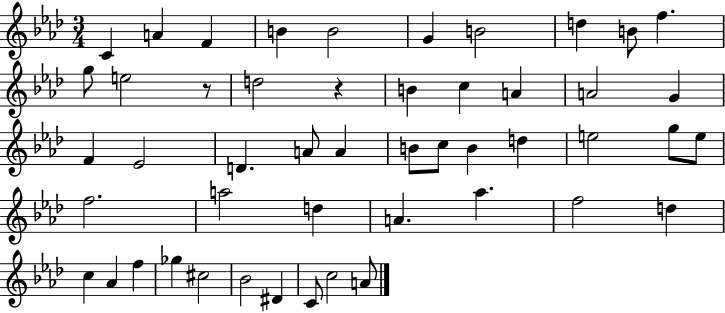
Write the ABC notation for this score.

X:1
T:
M:3/4
L:1/8
K:Ab
C2 =A2 F2 | =B2 =B4 | G2 =B4 | =d2 =B f3 |
g =e4 z | =d4 z2 | =B2 c2 =A2 | =A4 G2 |
F2 E4 | =D3 =A =A2 | =B c =B2 =d2 | =e4 g =e |
f6 | =a4 =d2 | =A3 _a3 | f4 =d2 |
c2 A2 f2 | _g2 ^c4 | B4 ^D2 | C c4 =A |]